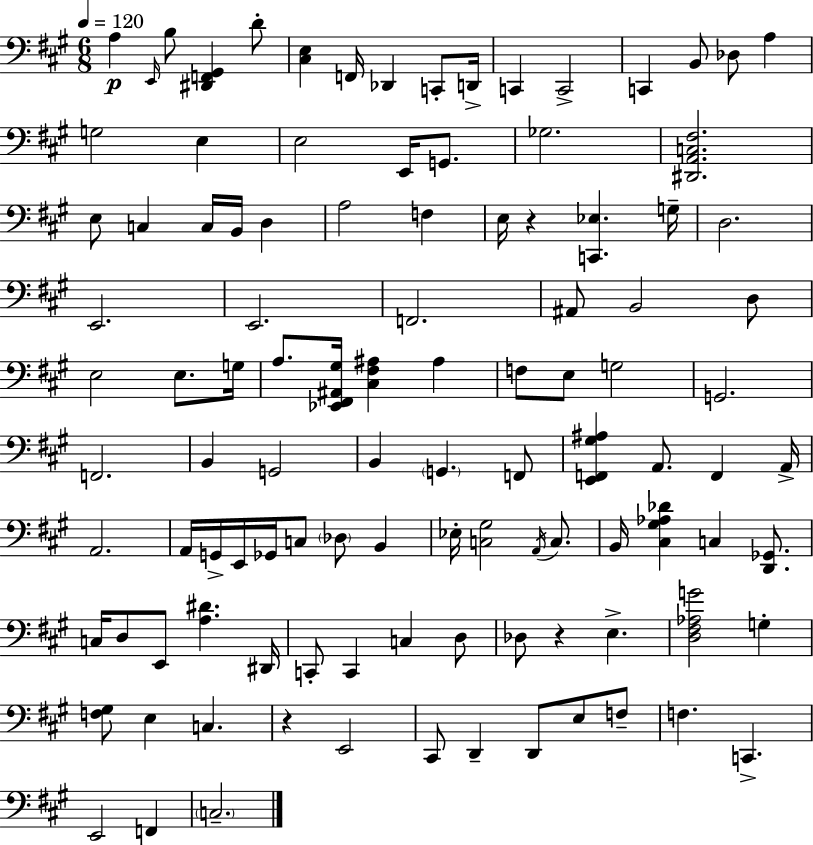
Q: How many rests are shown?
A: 3